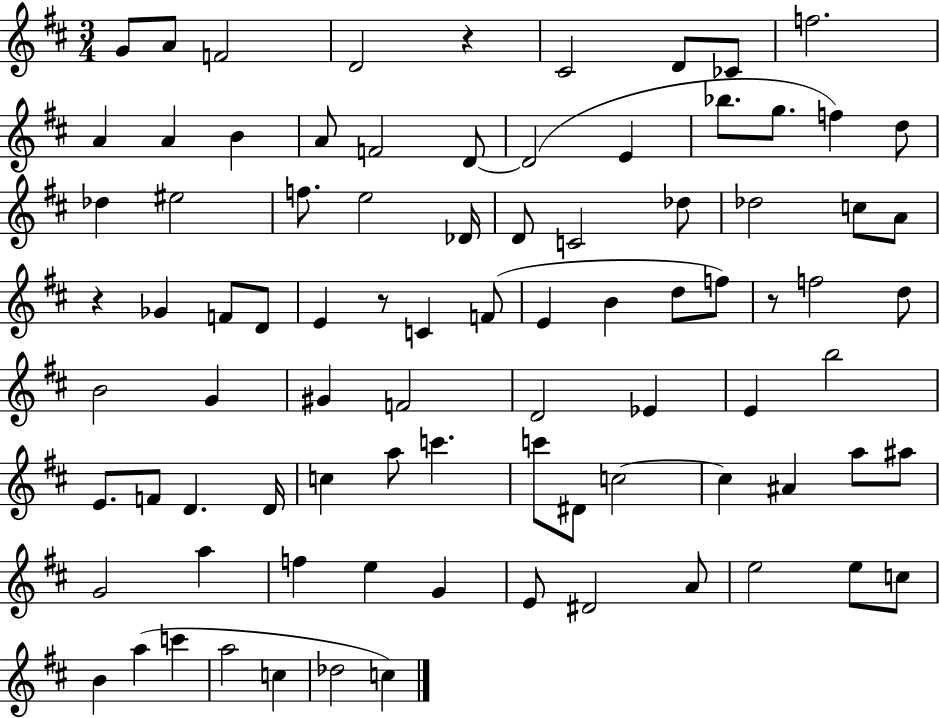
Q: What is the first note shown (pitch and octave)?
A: G4